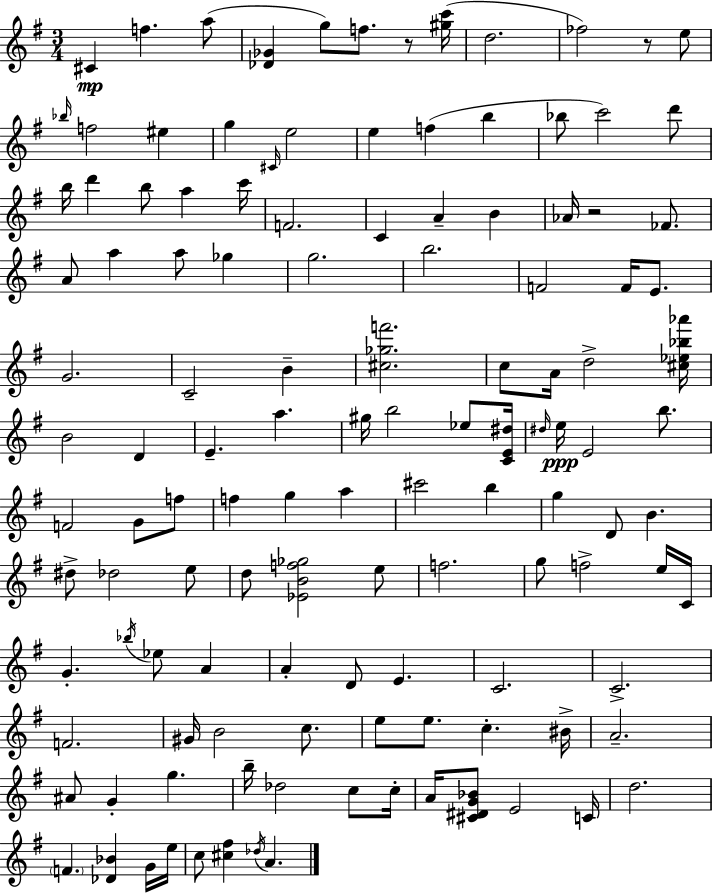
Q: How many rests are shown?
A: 3